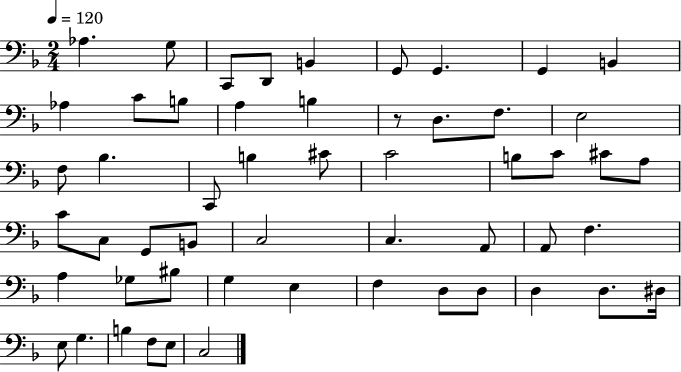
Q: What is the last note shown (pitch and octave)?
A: C3